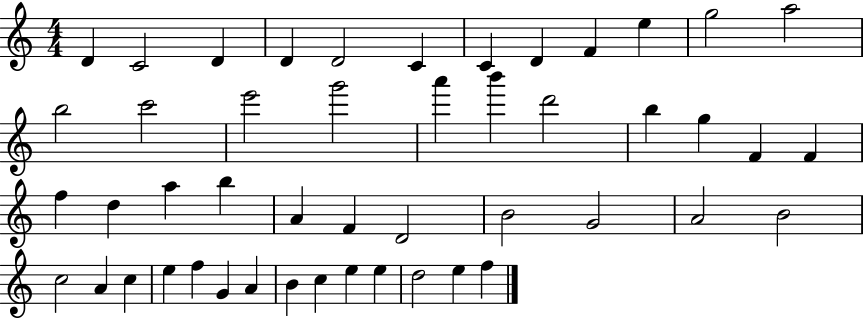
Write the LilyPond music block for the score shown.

{
  \clef treble
  \numericTimeSignature
  \time 4/4
  \key c \major
  d'4 c'2 d'4 | d'4 d'2 c'4 | c'4 d'4 f'4 e''4 | g''2 a''2 | \break b''2 c'''2 | e'''2 g'''2 | a'''4 b'''4 d'''2 | b''4 g''4 f'4 f'4 | \break f''4 d''4 a''4 b''4 | a'4 f'4 d'2 | b'2 g'2 | a'2 b'2 | \break c''2 a'4 c''4 | e''4 f''4 g'4 a'4 | b'4 c''4 e''4 e''4 | d''2 e''4 f''4 | \break \bar "|."
}